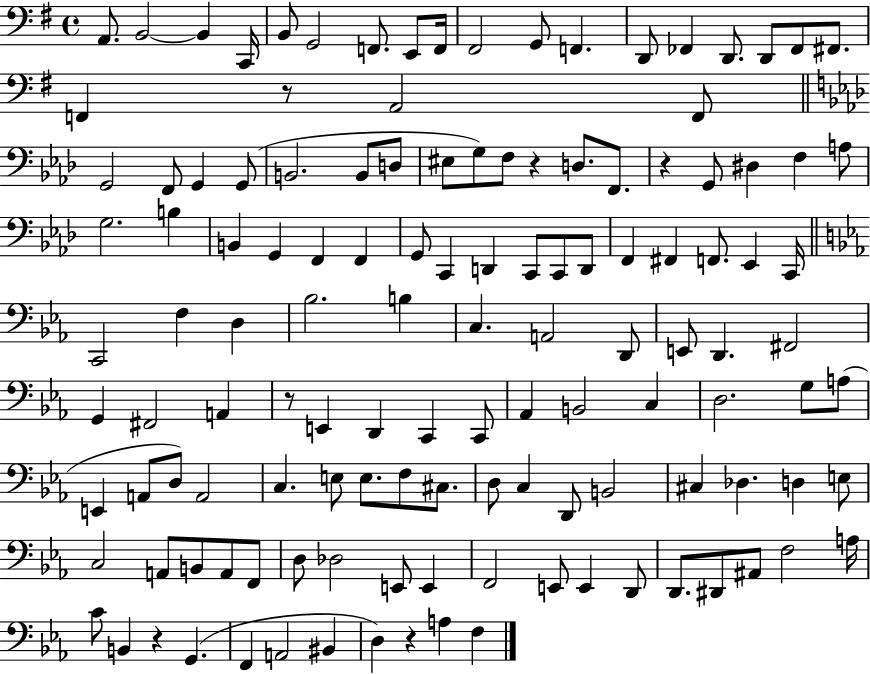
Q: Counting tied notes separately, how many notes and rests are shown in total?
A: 128